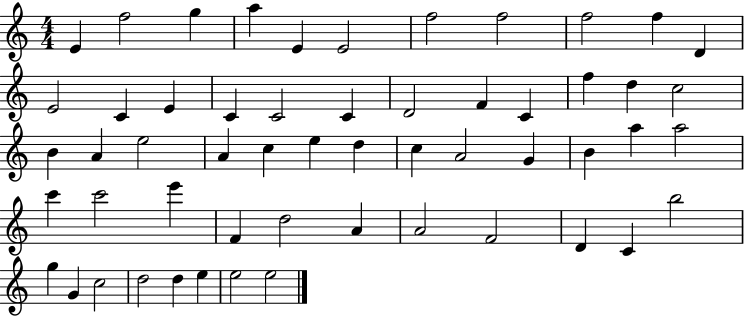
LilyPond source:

{
  \clef treble
  \numericTimeSignature
  \time 4/4
  \key c \major
  e'4 f''2 g''4 | a''4 e'4 e'2 | f''2 f''2 | f''2 f''4 d'4 | \break e'2 c'4 e'4 | c'4 c'2 c'4 | d'2 f'4 c'4 | f''4 d''4 c''2 | \break b'4 a'4 e''2 | a'4 c''4 e''4 d''4 | c''4 a'2 g'4 | b'4 a''4 a''2 | \break c'''4 c'''2 e'''4 | f'4 d''2 a'4 | a'2 f'2 | d'4 c'4 b''2 | \break g''4 g'4 c''2 | d''2 d''4 e''4 | e''2 e''2 | \bar "|."
}